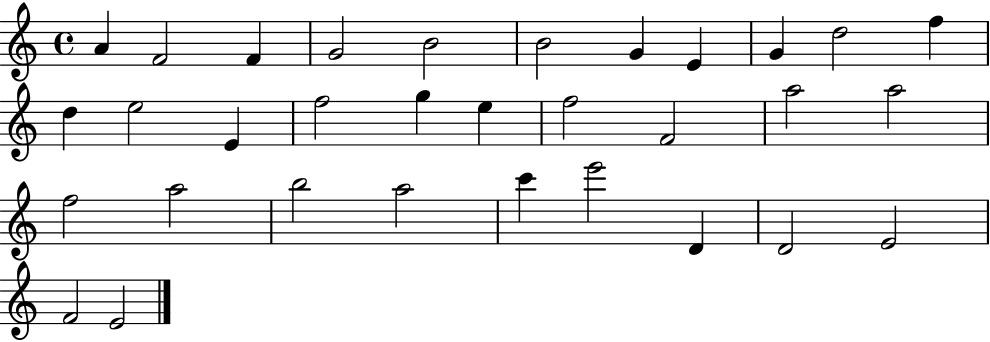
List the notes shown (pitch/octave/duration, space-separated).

A4/q F4/h F4/q G4/h B4/h B4/h G4/q E4/q G4/q D5/h F5/q D5/q E5/h E4/q F5/h G5/q E5/q F5/h F4/h A5/h A5/h F5/h A5/h B5/h A5/h C6/q E6/h D4/q D4/h E4/h F4/h E4/h